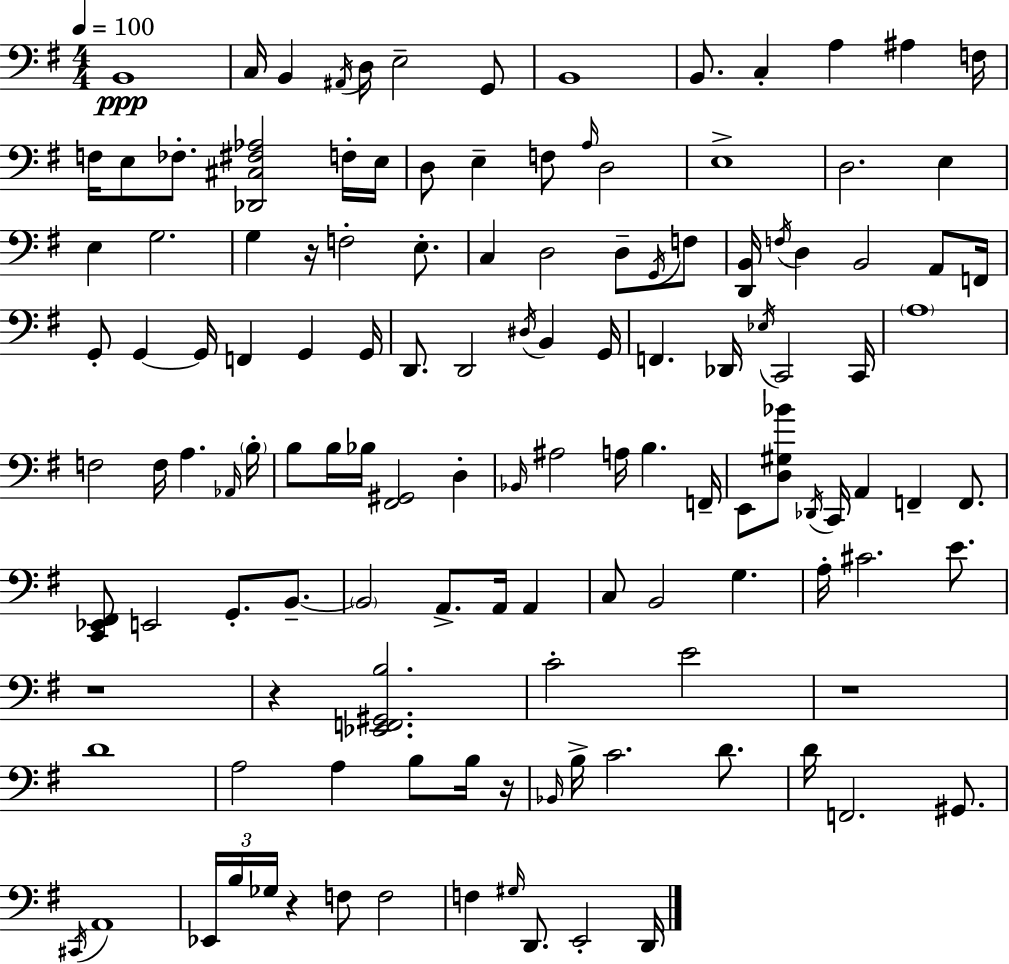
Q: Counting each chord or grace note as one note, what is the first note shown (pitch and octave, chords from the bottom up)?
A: B2